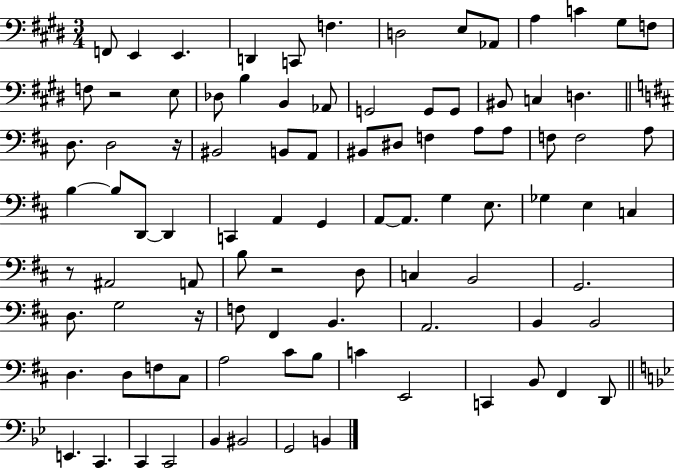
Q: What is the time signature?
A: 3/4